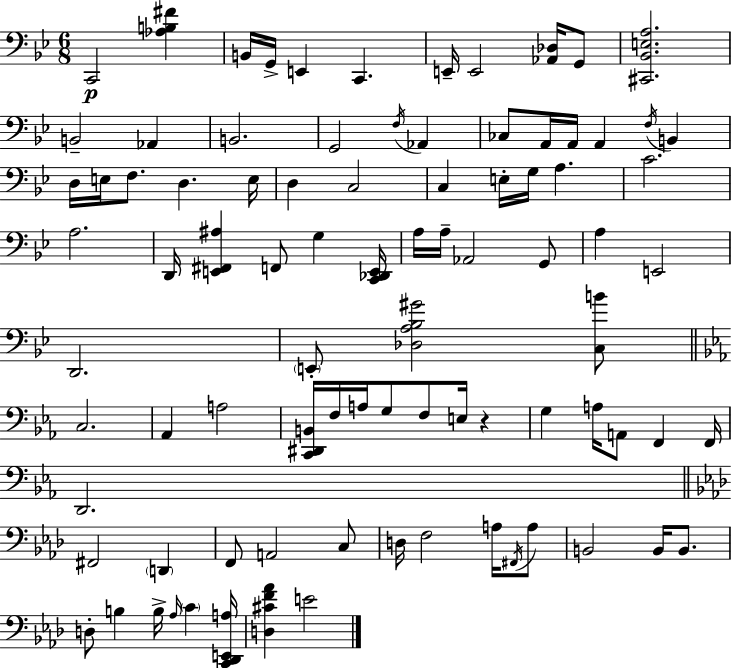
X:1
T:
M:6/8
L:1/8
K:Bb clef=bass
!p!C,,4 [_A,=B,^F]2 | =B,,/2 !accent!G,,/2 =E,,2 C,,3 | !tenuto!=E,,/2 =E,,4 [_A,,_D,]/2 G,, | [^C,,B,,=E,A,]6 |
!tenuto!=B,,4 _A,,2 | =B,,6 | G,,4 {/F,/2} _A,,2 | _C, A,,/2 A,,/2 A,,2 {/F,/2} =B,,2 |
D,/2 =E,/2 F,3/2 D,3 =E,/2 | D,2 C,4 | C,2 .=E,/2 G,/2 A,3 | C6 |
A,6 | D,,/2 [=E,,^F,,^A,]2 =F,, G,2 [C,,_D,,=E,,]/2 | A,/2 !tenuto!A,/2 _A,,4 G,, | A,2 =E,,4 |
D,,6 | .=E,, [_D,A,B,^G]4 [C,=B] ||
K:Eb clef=bass
C,6 | A,,2 =A,4 | [C,,^D,,=B,,]/2 F,/2 =A,/2 G, F, =E,/2 z2 | G,2 =A,/2 =A,, F,,2 F,,/2 |
D,,6 ||
K:Ab clef=bass
^F,,4 =D,,2 | F,, =A,,4 C, | =D,/2 F,4 =A,/2 {/^F,,/2} =A, | =B,,4 =B,,/2 =B,,3/2 |
.=D, =B,2 !accent!=B,/2 {A,/2} C2 [C,,_D,,=E,,=A,]/2 | [=D,^CFA]2 =E4 |]